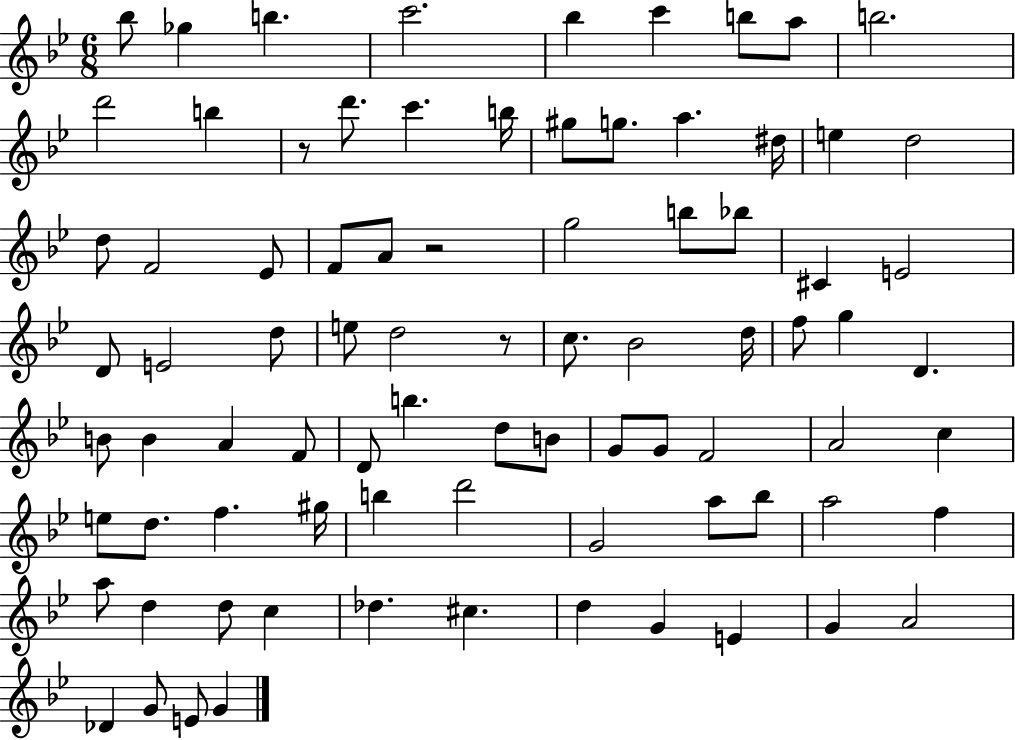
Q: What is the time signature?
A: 6/8